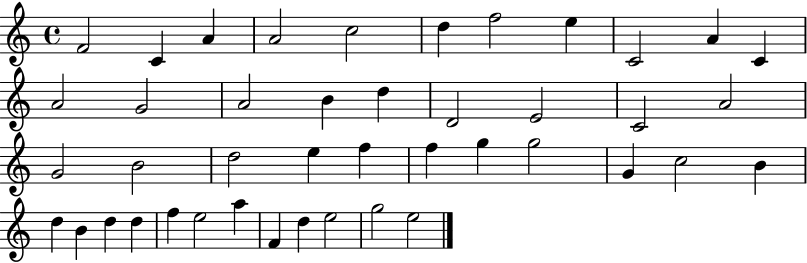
X:1
T:
M:C
L:1/8
K:C
F4 C2 A2 | A4 c4 | d2 f4 e2 | C4 A2 C2 |
A4 G4 | A4 B2 d2 | D4 E4 | C4 A4 |
G4 B4 | d4 e2 f2 | f2 g2 g4 | G2 c4 B2 |
d2 B2 d2 d2 | f2 e4 a2 | F2 d2 e4 | g4 e4 |]